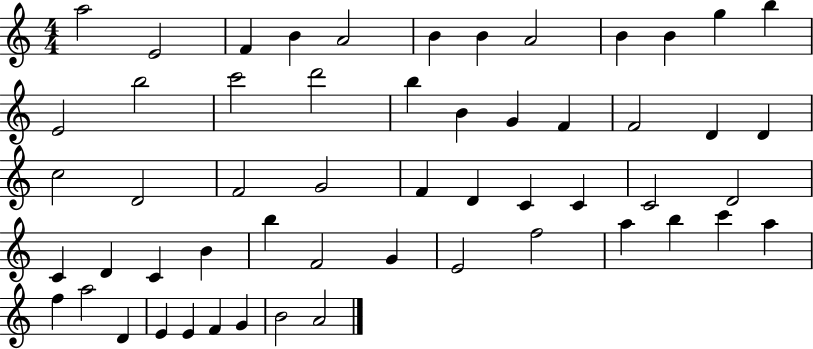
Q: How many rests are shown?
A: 0